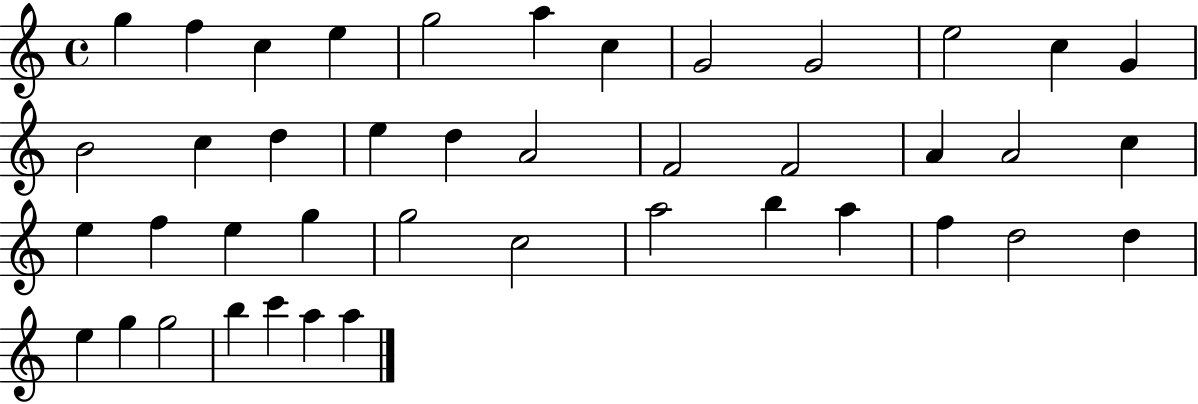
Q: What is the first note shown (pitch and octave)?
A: G5